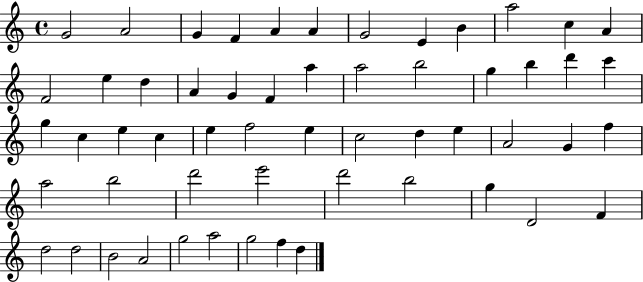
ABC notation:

X:1
T:
M:C
L:1/8
K:C
G4 A4 | G2 F2 A2 A2 | G4 E2 B2 | a4 c2 A2 |
F4 e2 d2 | A2 G2 F2 a2 | a4 b4 | g2 b2 d'2 c'2 |
g2 c2 e2 c2 | e2 f4 e2 | c4 d2 e2 | A4 G2 f2 |
a4 b4 | d'4 e'4 | d'4 b4 | g2 D4 F2 |
d4 d4 | B4 A4 | g4 a4 | g4 f2 d2 |]